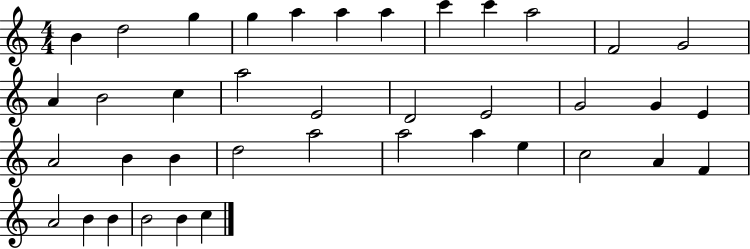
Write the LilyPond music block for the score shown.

{
  \clef treble
  \numericTimeSignature
  \time 4/4
  \key c \major
  b'4 d''2 g''4 | g''4 a''4 a''4 a''4 | c'''4 c'''4 a''2 | f'2 g'2 | \break a'4 b'2 c''4 | a''2 e'2 | d'2 e'2 | g'2 g'4 e'4 | \break a'2 b'4 b'4 | d''2 a''2 | a''2 a''4 e''4 | c''2 a'4 f'4 | \break a'2 b'4 b'4 | b'2 b'4 c''4 | \bar "|."
}